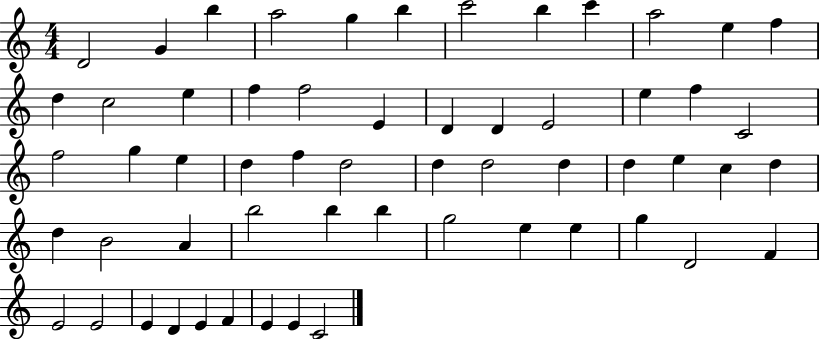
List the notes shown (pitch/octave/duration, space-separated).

D4/h G4/q B5/q A5/h G5/q B5/q C6/h B5/q C6/q A5/h E5/q F5/q D5/q C5/h E5/q F5/q F5/h E4/q D4/q D4/q E4/h E5/q F5/q C4/h F5/h G5/q E5/q D5/q F5/q D5/h D5/q D5/h D5/q D5/q E5/q C5/q D5/q D5/q B4/h A4/q B5/h B5/q B5/q G5/h E5/q E5/q G5/q D4/h F4/q E4/h E4/h E4/q D4/q E4/q F4/q E4/q E4/q C4/h